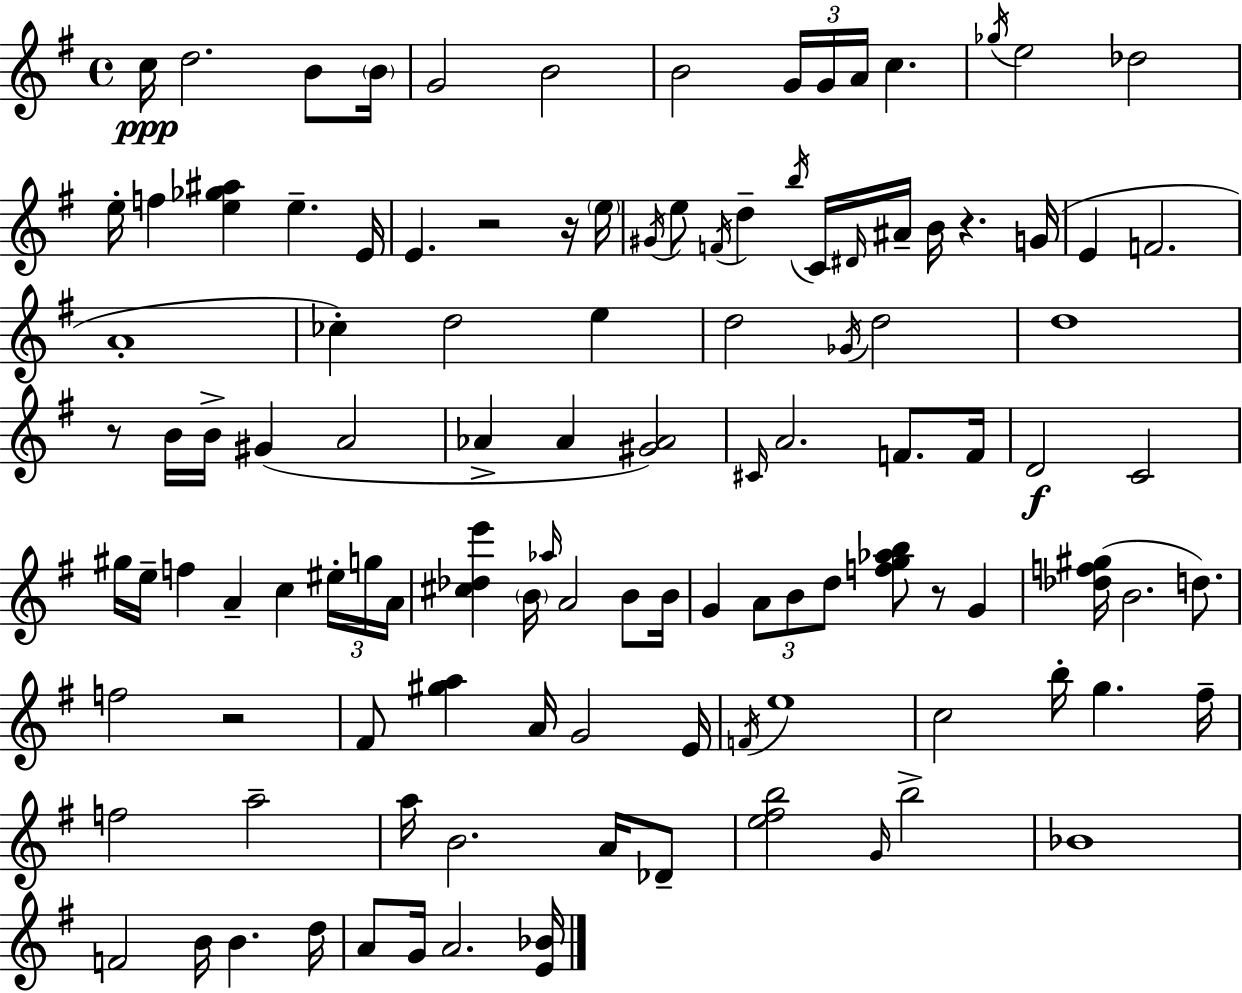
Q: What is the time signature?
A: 4/4